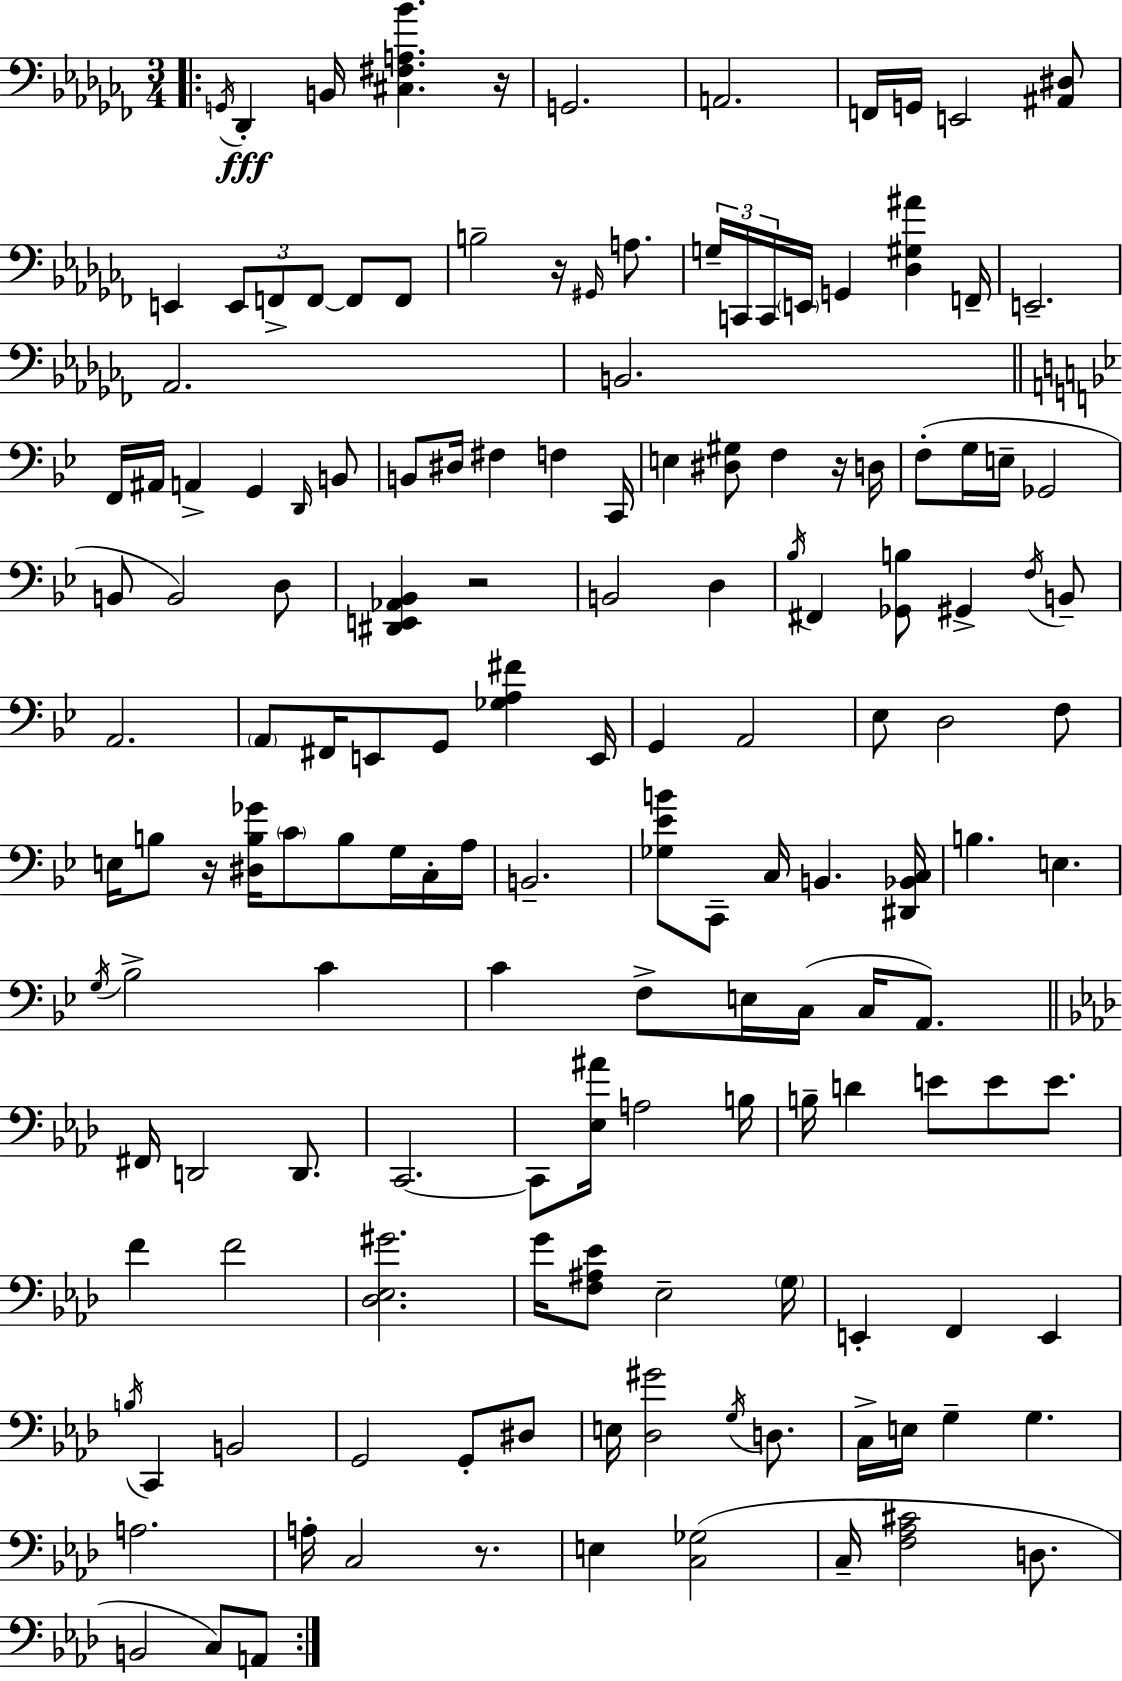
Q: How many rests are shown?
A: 6